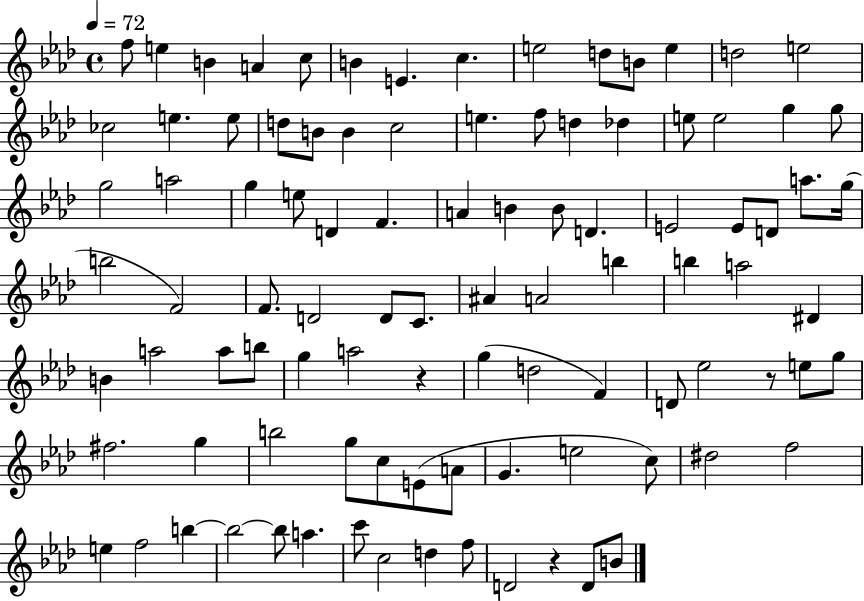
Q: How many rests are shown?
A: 3